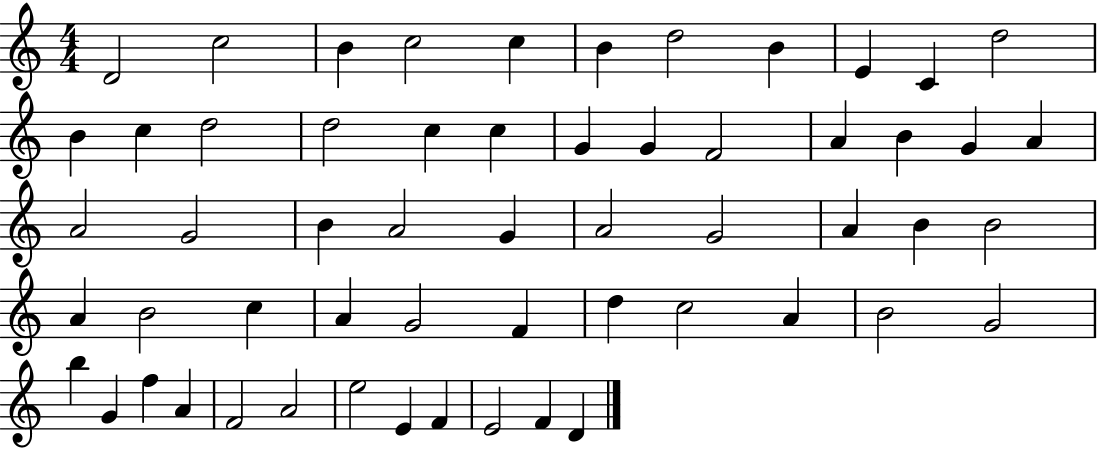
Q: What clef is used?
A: treble